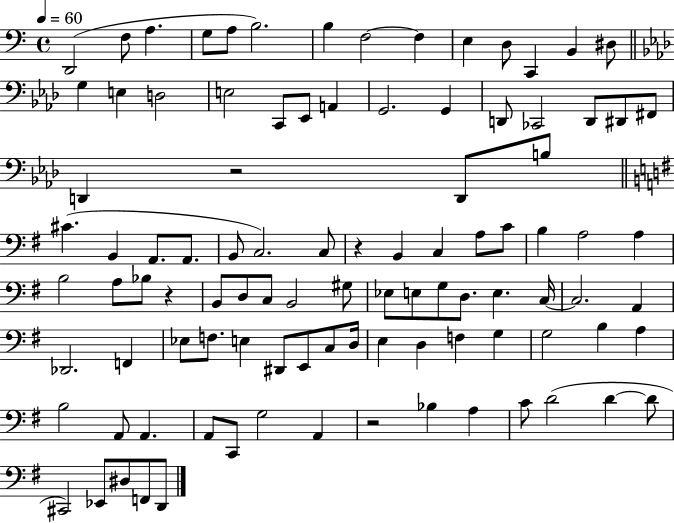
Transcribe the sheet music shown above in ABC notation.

X:1
T:
M:C
L:1/8
Q:1/4=60
K:C clef=bass
(D,,4 F, A,3 | G, A, B,6) | B,2 F,4- F,2 | E,2 D, C,,2 B,,2 ^D, ||
K:Fm clef=bass
G,2 =E,2 =D,4 | =E,4 C,, _E,, =A,,2 | G,,6 G,,2 | =D,, _C,,4 =D,, ^D,, ^F,, |
=D,,2 z4 =D,, =B, ||
K:G clef=bass
(^C3 B,,2 A,,3/2 A,,3/2 | B,, C,6) C, | z2 B,,2 C,2 A, C | B,2 A,4 A,2 |
B,4 A, _B, z2 | B,, D, C, B,,4 ^G, | _E, =E, G, D,3/2 =E,3 C,/2- | C,6 A,,2 |
_D,,6 =F,,2 | _E, =F,3/2 =E,2 ^D,, =E,, C, =D,/2 | E,2 D,2 =F,2 G,2 | G,4 B,2 A,2 |
B,4 A,, A,,3 | A,, C,, G,4 A,,2 | z4 _B,2 A,2 | C (D4 D2- D |
^C,,4) _E,, ^D, =F,, =D,, |]